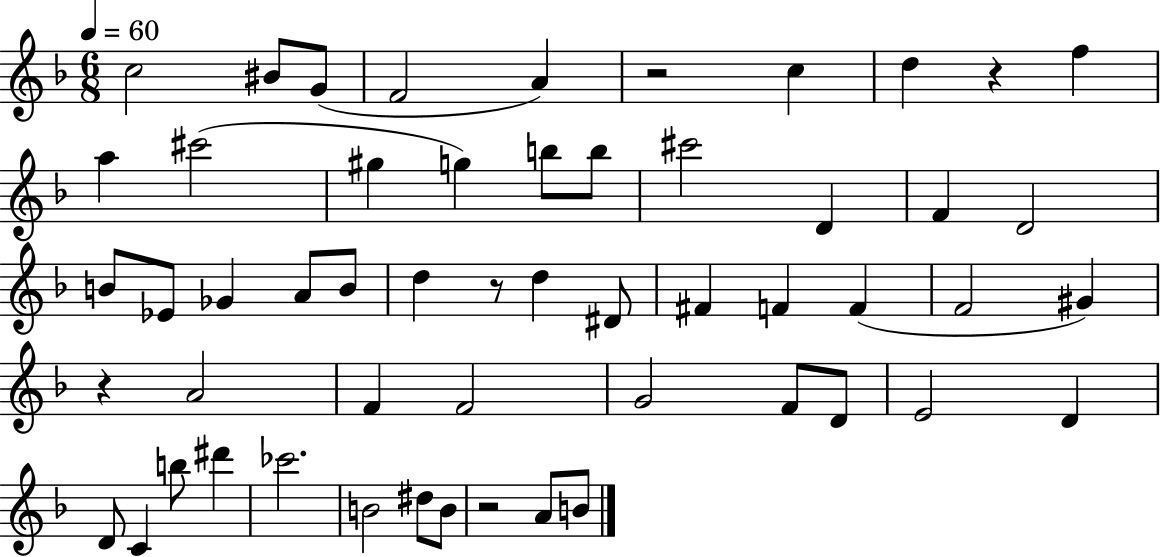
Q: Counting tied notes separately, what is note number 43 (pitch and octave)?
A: D#6